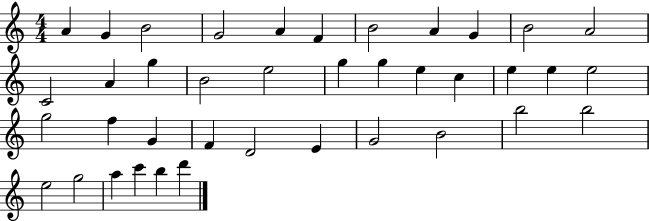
{
  \clef treble
  \numericTimeSignature
  \time 4/4
  \key c \major
  a'4 g'4 b'2 | g'2 a'4 f'4 | b'2 a'4 g'4 | b'2 a'2 | \break c'2 a'4 g''4 | b'2 e''2 | g''4 g''4 e''4 c''4 | e''4 e''4 e''2 | \break g''2 f''4 g'4 | f'4 d'2 e'4 | g'2 b'2 | b''2 b''2 | \break e''2 g''2 | a''4 c'''4 b''4 d'''4 | \bar "|."
}